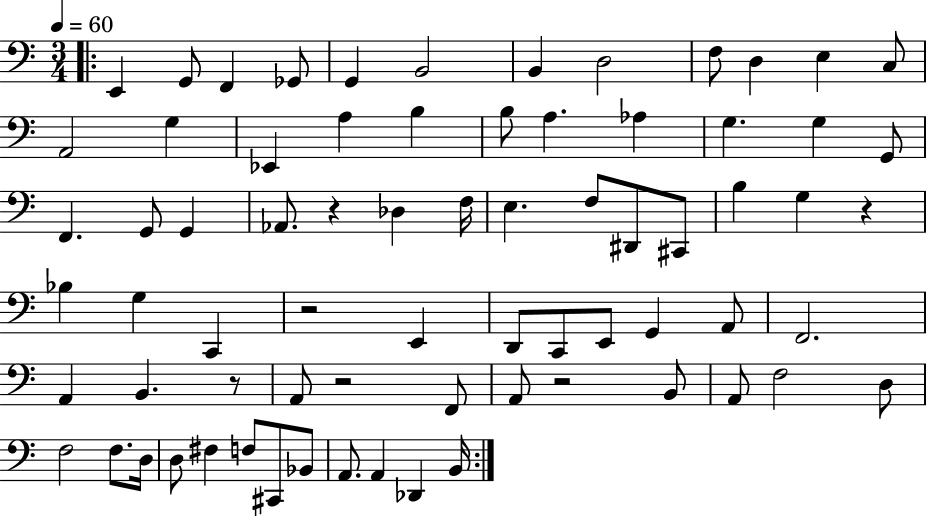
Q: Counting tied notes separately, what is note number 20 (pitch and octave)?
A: Ab3